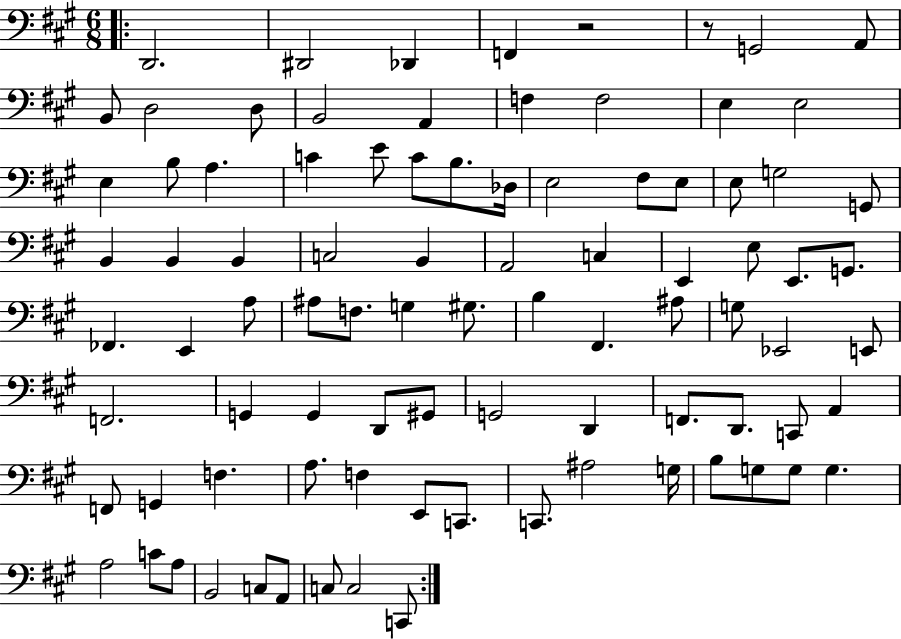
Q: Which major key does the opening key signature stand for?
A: A major